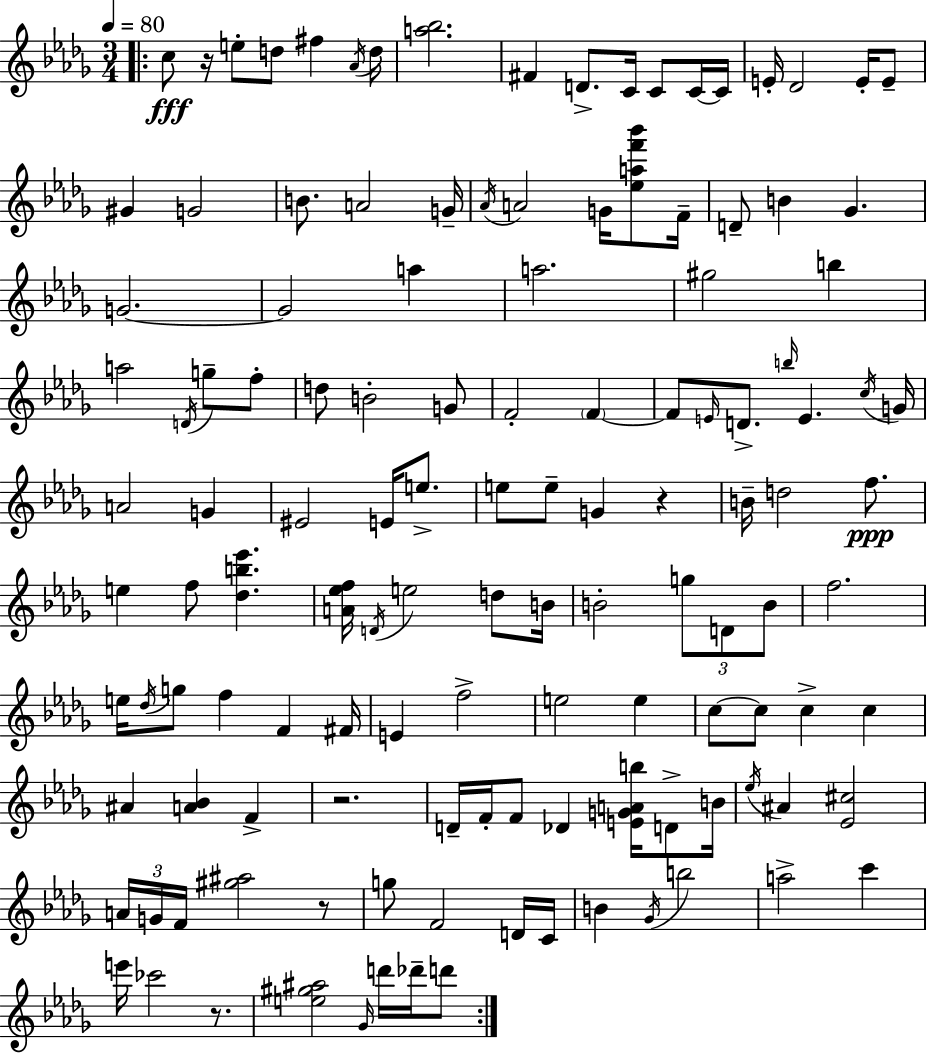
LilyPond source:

{
  \clef treble
  \numericTimeSignature
  \time 3/4
  \key bes \minor
  \tempo 4 = 80
  \repeat volta 2 { \bar ".|:" c''8\fff r16 e''8-. d''8 fis''4 \acciaccatura { aes'16 } d''16 | <a'' bes''>2. | fis'4 d'8.-> c'16 c'8 c'16~ c'16 | e'16-. des'2 e'16-. e'8-- | \break gis'4 g'2 | b'8. a'2 g'16-- | \acciaccatura { aes'16 } a'2 g'16 <ees'' a'' f''' bes'''>8 f'16-- | d'8-- b'4 ges'4. | \break g'2.~ | g'2 a''4 | a''2. | gis''2 b''4 | \break a''2 \acciaccatura { d'16 } g''8-- f''8-. | d''8 b'2-. g'8 | f'2-. \parenthesize f'4~ | f'8 \grace { e'16 } d'8.-> \grace { b''16 } e'4. \acciaccatura { c''16 } g'16 | \break a'2 g'4 | eis'2 e'16 e''8.-> | e''8 e''8-- g'4 r4 | b'16-- d''2 f''8.\ppp | \break e''4 f''8 <des'' b'' ees'''>4. | <a' ees'' f''>16 \acciaccatura { d'16 } e''2 d''8 b'16 | b'2-. \tuplet 3/2 { g''8 d'8 b'8 } | f''2. | \break e''16 \acciaccatura { des''16 } g''8 f''4 f'4 fis'16 | e'4 f''2-> | e''2 e''4 | c''8~ c''8 c''4-> c''4 | \break ais'4 <a' bes'>4 f'4-> | r2. | d'16-- f'16-. f'8 des'4 <e' g' a' b''>16 d'8-> b'16 | \acciaccatura { ees''16 } ais'4 <ees' cis''>2 | \break \tuplet 3/2 { a'16 g'16 f'16 } <gis'' ais''>2 r8 | g''8 f'2 d'16 c'16 | b'4 \acciaccatura { ges'16 } b''2 | a''2-> c'''4 | \break e'''16 ces'''2 r8. | <e'' gis'' ais''>2 \grace { ges'16 } d'''16 des'''16-- d'''8 | }
}